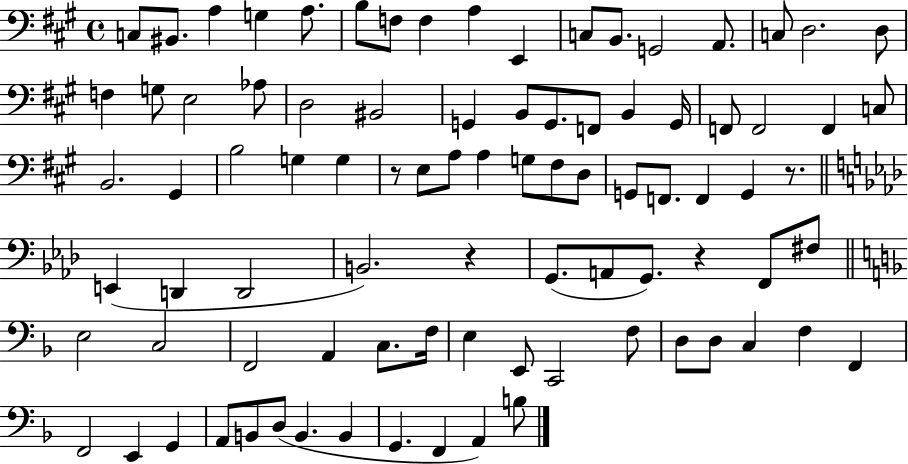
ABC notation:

X:1
T:
M:C
L:1/8
K:A clef=bass
=C, ^B,,3/2 A,2 =G,2 A,3/2 | B, =F, =F,2 A,2 E,,2 | =C, B,,3/2 =G,,4 A,,3/2 | =C, D,6 D, |
=F,2 =G, E,4 _A, | D,4 ^B,,4 | =G,,2 B,, =G,,3/2 =F,, B,,2 =G,,/2 | =F,, =F,,4 =F,,2 =C, |
B,,6 G,,2 | B,4 =G,2 =G,2 | z E, A, A,2 =G, F, D, | =G,, =F,,3/2 =F,,2 =G,,2 z3/2 ||
K:Fm clef=bass
(=E,,2 =D,,2 =D,,4 | =B,,6) z2 | (G,,3/2 =A,, G,,3/2) z2 F,, ^F, ||
K:F clef=bass
E,4 C,4 | F,,4 A,,2 C,3/2 F,/2 | E,2 E,, C,,4 F, | D, D, C,2 F,2 F,,2 |
F,,4 E,,2 G,,2 | A,, =B,, (D, =B,,3 =B,,2 | G,,3 F,,2 A,,2) =B, |]